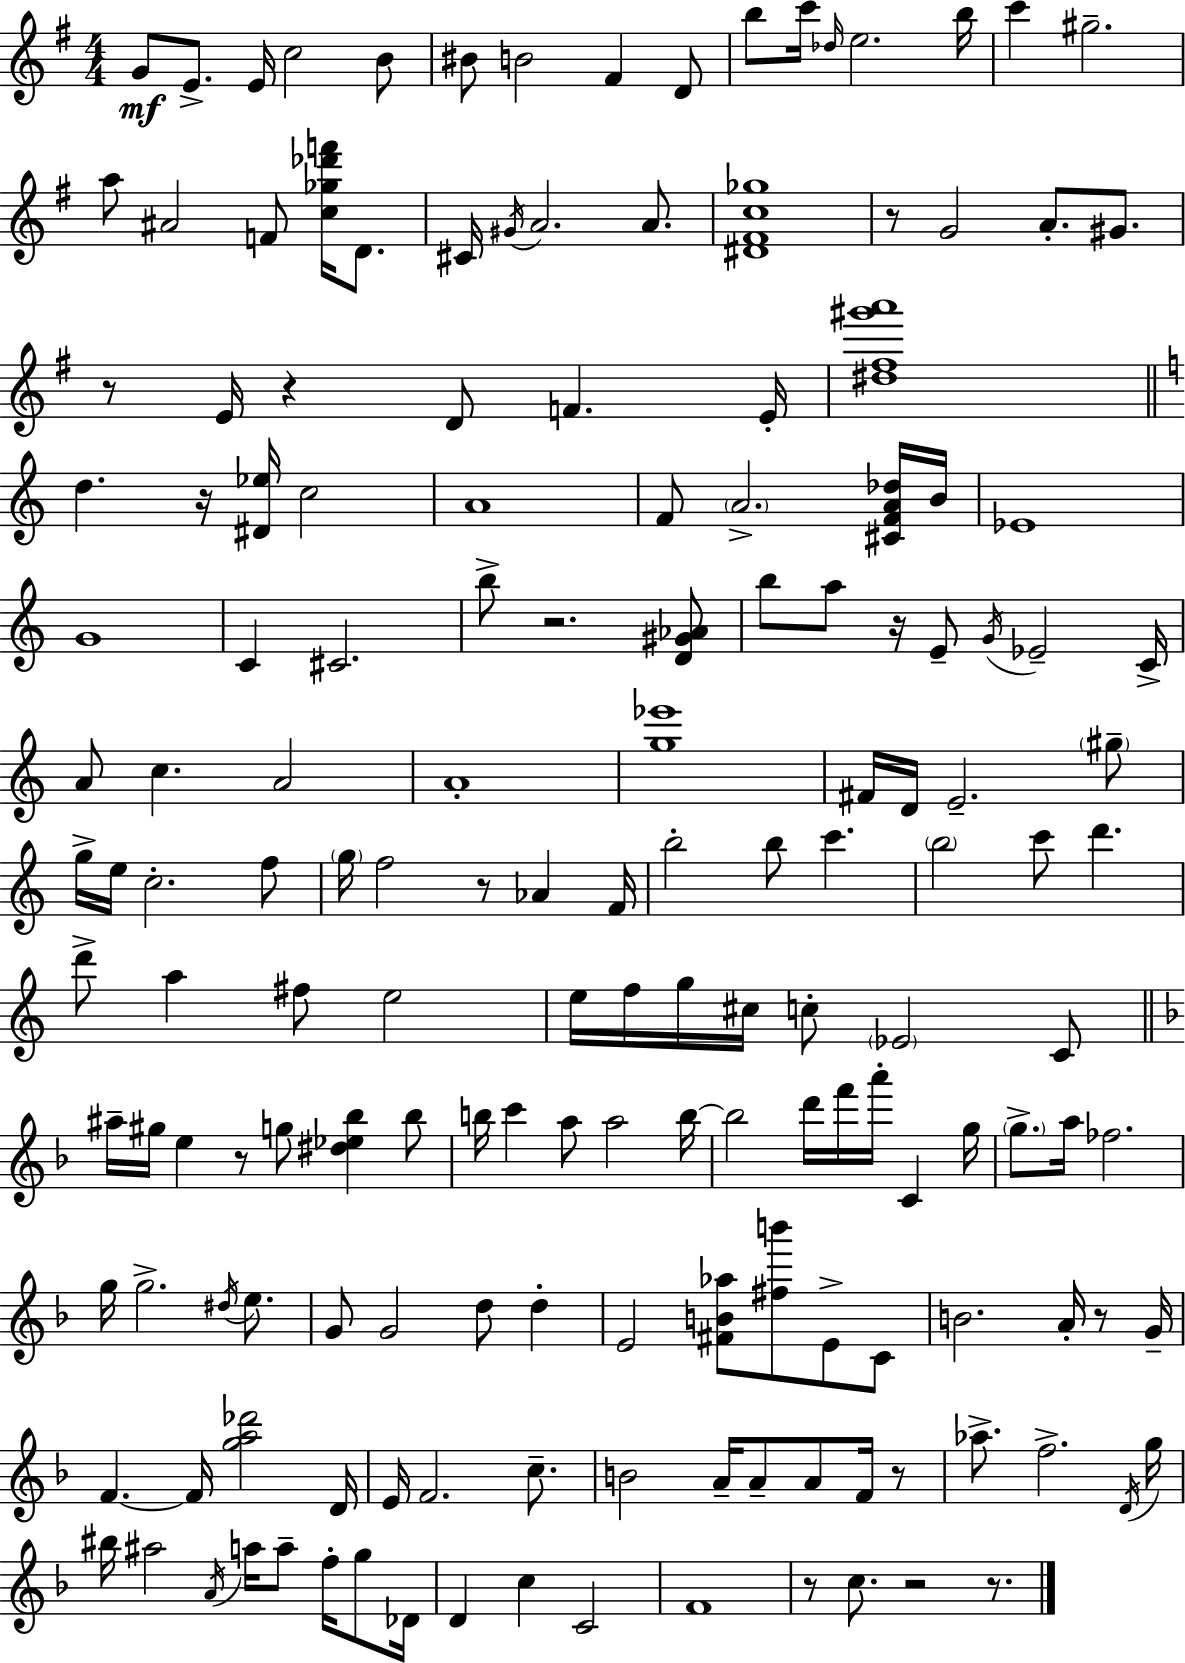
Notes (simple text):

G4/e E4/e. E4/s C5/h B4/e B#4/e B4/h F#4/q D4/e B5/e C6/s {Db5/s} E5/h. B5/s C6/q G#5/h. A5/e A#4/h F4/e [C5,Gb5,Db6,F6]/s D4/e. C#4/s {G#4/s} A4/h. A4/e. [D#4,F#4,C5,Gb5]/w R/e G4/h A4/e. G#4/e. R/e E4/s R/q D4/e F4/q. E4/s [D#5,F#5,G#6,A6]/w D5/q. R/s [D#4,Eb5]/s C5/h A4/w F4/e A4/h. [C#4,F4,A4,Db5]/s B4/s Eb4/w G4/w C4/q C#4/h. B5/e R/h. [D4,G#4,Ab4]/e B5/e A5/e R/s E4/e {G4/s} Eb4/h C4/s A4/e C5/q. A4/h A4/w [G5,Eb6]/w F#4/s D4/s E4/h. G#5/e G5/s E5/s C5/h. F5/e G5/s F5/h R/e Ab4/q F4/s B5/h B5/e C6/q. B5/h C6/e D6/q. D6/e A5/q F#5/e E5/h E5/s F5/s G5/s C#5/s C5/e Eb4/h C4/e A#5/s G#5/s E5/q R/e G5/e [D#5,Eb5,Bb5]/q Bb5/e B5/s C6/q A5/e A5/h B5/s B5/h D6/s F6/s A6/s C4/q G5/s G5/e. A5/s Fb5/h. G5/s G5/h. {D#5/s} E5/e. G4/e G4/h D5/e D5/q E4/h [F#4,B4,Ab5]/e [F#5,B6]/e E4/e C4/e B4/h. A4/s R/e G4/s F4/q. F4/s [G5,A5,Db6]/h D4/s E4/s F4/h. C5/e. B4/h A4/s A4/e A4/e F4/s R/e Ab5/e. F5/h. {D4/s} G5/s B#5/s A#5/h {A4/s} A5/s A5/e F5/s G5/e Db4/s D4/q C5/q C4/h F4/w R/e C5/e. R/h R/e.